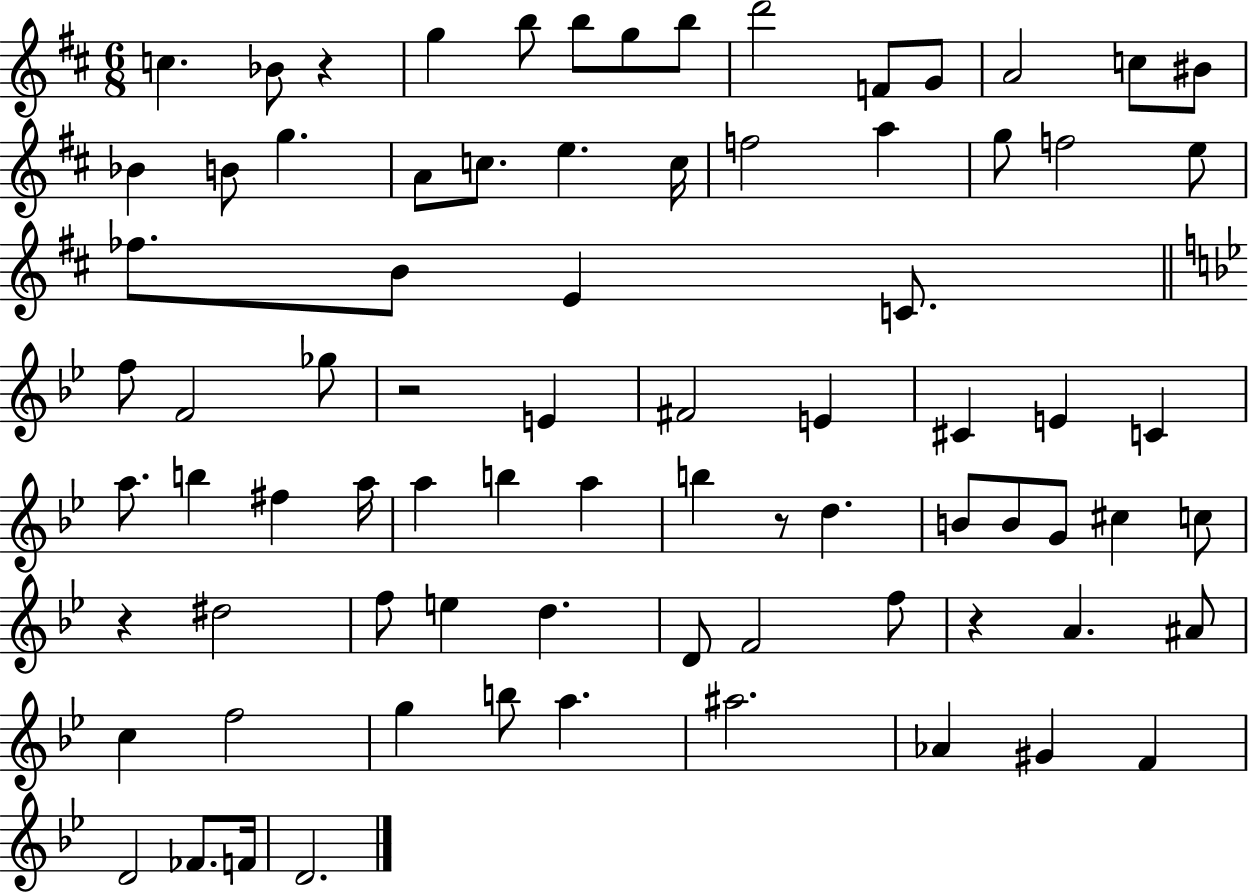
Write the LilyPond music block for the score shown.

{
  \clef treble
  \numericTimeSignature
  \time 6/8
  \key d \major
  c''4. bes'8 r4 | g''4 b''8 b''8 g''8 b''8 | d'''2 f'8 g'8 | a'2 c''8 bis'8 | \break bes'4 b'8 g''4. | a'8 c''8. e''4. c''16 | f''2 a''4 | g''8 f''2 e''8 | \break fes''8. b'8 e'4 c'8. | \bar "||" \break \key bes \major f''8 f'2 ges''8 | r2 e'4 | fis'2 e'4 | cis'4 e'4 c'4 | \break a''8. b''4 fis''4 a''16 | a''4 b''4 a''4 | b''4 r8 d''4. | b'8 b'8 g'8 cis''4 c''8 | \break r4 dis''2 | f''8 e''4 d''4. | d'8 f'2 f''8 | r4 a'4. ais'8 | \break c''4 f''2 | g''4 b''8 a''4. | ais''2. | aes'4 gis'4 f'4 | \break d'2 fes'8. f'16 | d'2. | \bar "|."
}